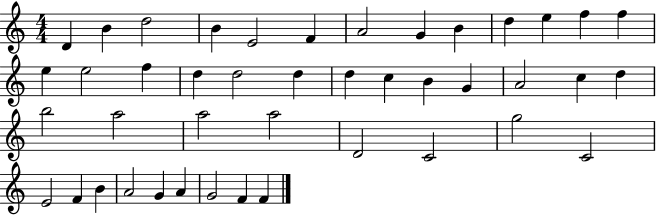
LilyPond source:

{
  \clef treble
  \numericTimeSignature
  \time 4/4
  \key c \major
  d'4 b'4 d''2 | b'4 e'2 f'4 | a'2 g'4 b'4 | d''4 e''4 f''4 f''4 | \break e''4 e''2 f''4 | d''4 d''2 d''4 | d''4 c''4 b'4 g'4 | a'2 c''4 d''4 | \break b''2 a''2 | a''2 a''2 | d'2 c'2 | g''2 c'2 | \break e'2 f'4 b'4 | a'2 g'4 a'4 | g'2 f'4 f'4 | \bar "|."
}